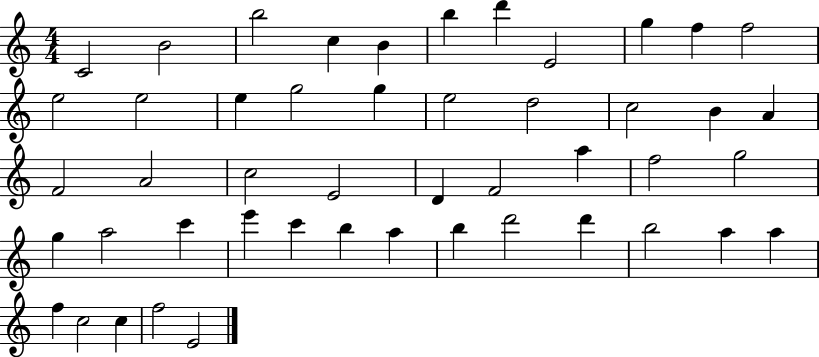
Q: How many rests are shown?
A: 0